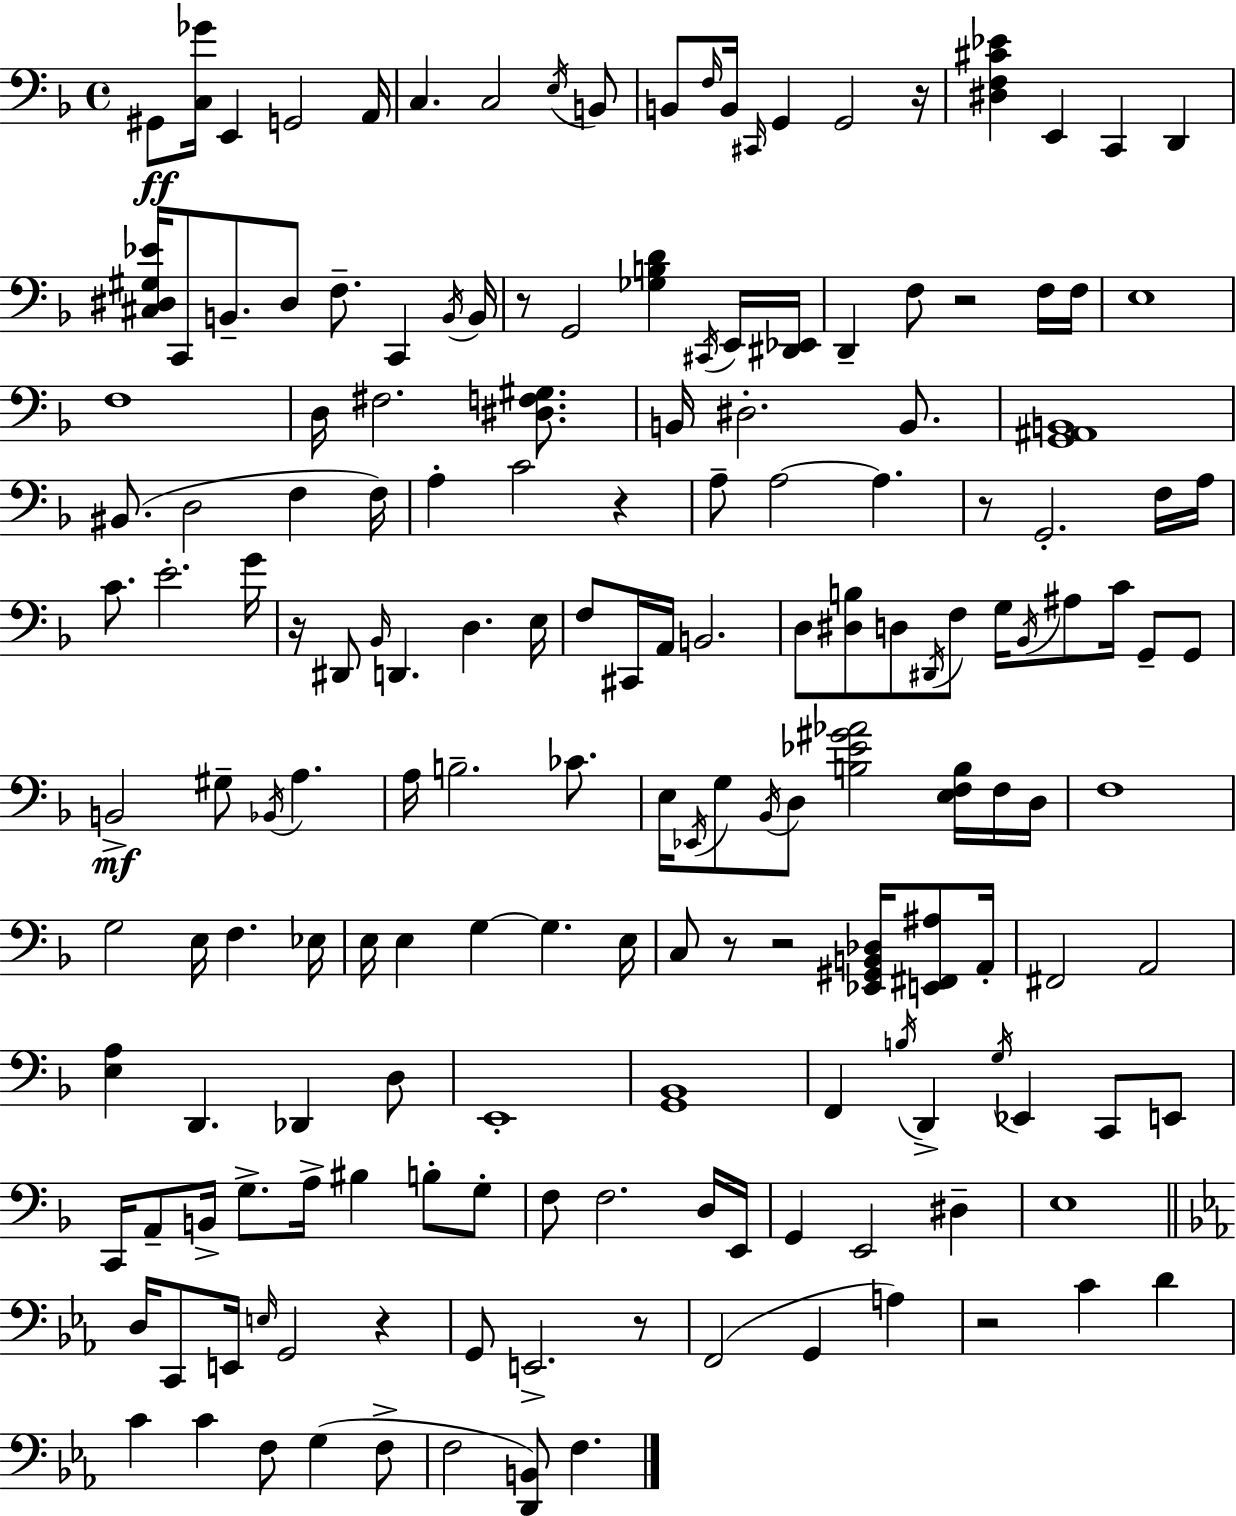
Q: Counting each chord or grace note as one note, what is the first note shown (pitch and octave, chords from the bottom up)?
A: G#2